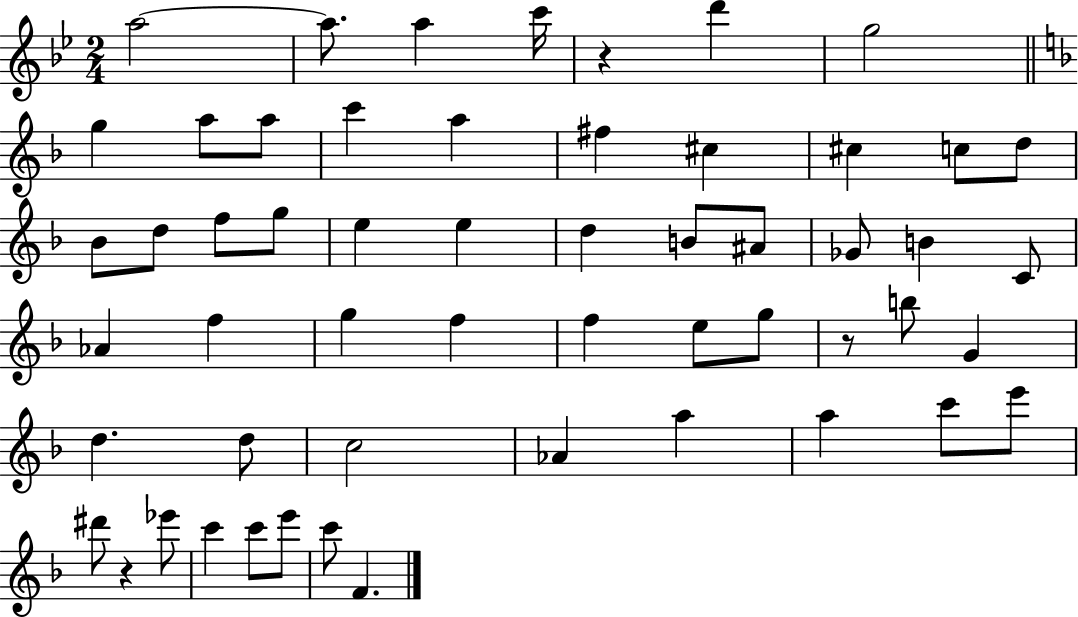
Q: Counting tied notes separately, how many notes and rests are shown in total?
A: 55